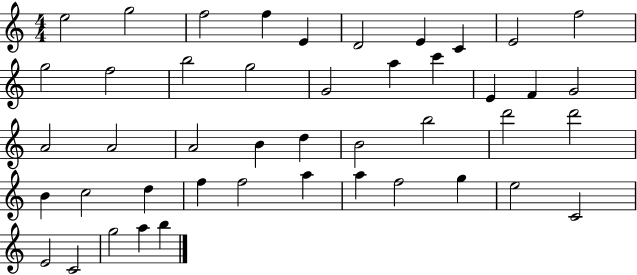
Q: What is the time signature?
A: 4/4